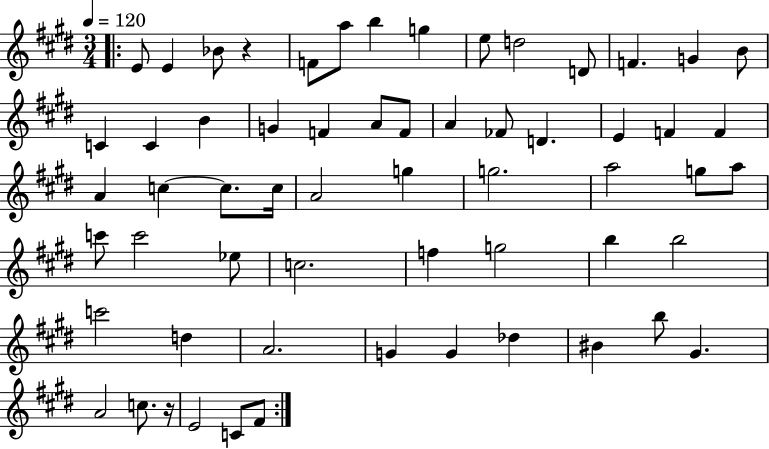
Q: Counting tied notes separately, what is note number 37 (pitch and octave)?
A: C6